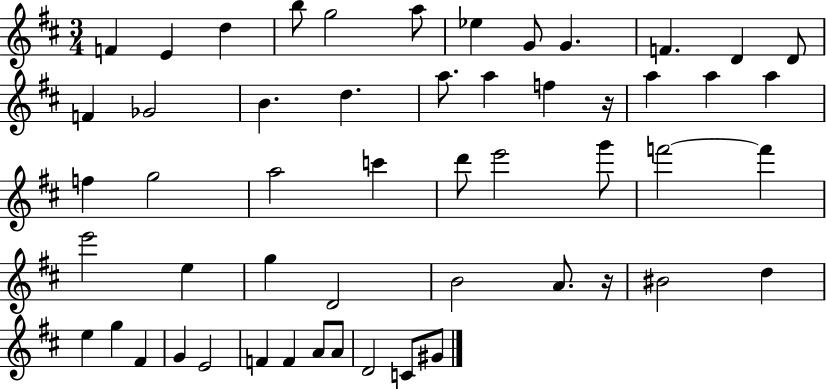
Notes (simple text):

F4/q E4/q D5/q B5/e G5/h A5/e Eb5/q G4/e G4/q. F4/q. D4/q D4/e F4/q Gb4/h B4/q. D5/q. A5/e. A5/q F5/q R/s A5/q A5/q A5/q F5/q G5/h A5/h C6/q D6/e E6/h G6/e F6/h F6/q E6/h E5/q G5/q D4/h B4/h A4/e. R/s B#4/h D5/q E5/q G5/q F#4/q G4/q E4/h F4/q F4/q A4/e A4/e D4/h C4/e G#4/e